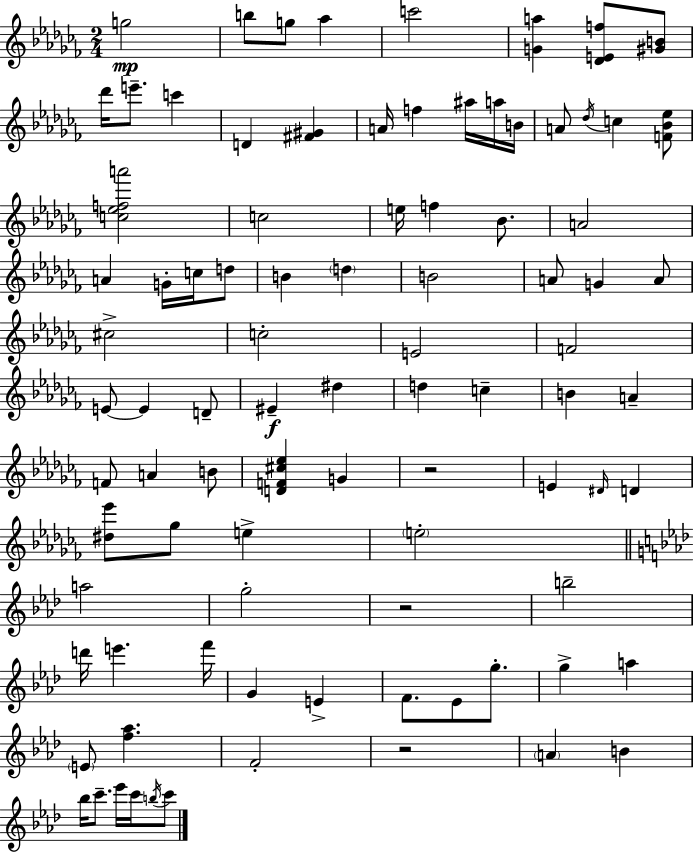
{
  \clef treble
  \numericTimeSignature
  \time 2/4
  \key aes \minor
  g''2\mp | b''8 g''8 aes''4 | c'''2 | <g' a''>4 <des' e' f''>8 <gis' b'>8 | \break des'''16 e'''8.-- c'''4 | d'4 <fis' gis'>4 | a'16 f''4 ais''16 a''16 b'16 | a'8 \acciaccatura { des''16 } c''4 <f' bes' ees''>8 | \break <c'' ees'' f'' a'''>2 | c''2 | e''16 f''4 bes'8. | a'2 | \break a'4 g'16-. c''16 d''8 | b'4 \parenthesize d''4 | b'2 | a'8 g'4 a'8 | \break cis''2-> | c''2-. | e'2 | f'2 | \break e'8~ e'4 d'8-- | eis'4--\f dis''4 | d''4 c''4-- | b'4 a'4-- | \break f'8 a'4 b'8 | <d' f' cis'' ees''>4 g'4 | r2 | e'4 \grace { dis'16 } d'4 | \break <dis'' ees'''>8 ges''8 e''4-> | \parenthesize e''2-. | \bar "||" \break \key f \minor a''2 | g''2-. | r2 | b''2-- | \break d'''16 e'''4. f'''16 | g'4 e'4-> | f'8. ees'8 g''8.-. | g''4-> a''4 | \break \parenthesize e'8 <f'' aes''>4. | f'2-. | r2 | \parenthesize a'4 b'4 | \break bes''16 c'''8.-- ees'''16 c'''16 \acciaccatura { b''16 } c'''8 | \bar "|."
}